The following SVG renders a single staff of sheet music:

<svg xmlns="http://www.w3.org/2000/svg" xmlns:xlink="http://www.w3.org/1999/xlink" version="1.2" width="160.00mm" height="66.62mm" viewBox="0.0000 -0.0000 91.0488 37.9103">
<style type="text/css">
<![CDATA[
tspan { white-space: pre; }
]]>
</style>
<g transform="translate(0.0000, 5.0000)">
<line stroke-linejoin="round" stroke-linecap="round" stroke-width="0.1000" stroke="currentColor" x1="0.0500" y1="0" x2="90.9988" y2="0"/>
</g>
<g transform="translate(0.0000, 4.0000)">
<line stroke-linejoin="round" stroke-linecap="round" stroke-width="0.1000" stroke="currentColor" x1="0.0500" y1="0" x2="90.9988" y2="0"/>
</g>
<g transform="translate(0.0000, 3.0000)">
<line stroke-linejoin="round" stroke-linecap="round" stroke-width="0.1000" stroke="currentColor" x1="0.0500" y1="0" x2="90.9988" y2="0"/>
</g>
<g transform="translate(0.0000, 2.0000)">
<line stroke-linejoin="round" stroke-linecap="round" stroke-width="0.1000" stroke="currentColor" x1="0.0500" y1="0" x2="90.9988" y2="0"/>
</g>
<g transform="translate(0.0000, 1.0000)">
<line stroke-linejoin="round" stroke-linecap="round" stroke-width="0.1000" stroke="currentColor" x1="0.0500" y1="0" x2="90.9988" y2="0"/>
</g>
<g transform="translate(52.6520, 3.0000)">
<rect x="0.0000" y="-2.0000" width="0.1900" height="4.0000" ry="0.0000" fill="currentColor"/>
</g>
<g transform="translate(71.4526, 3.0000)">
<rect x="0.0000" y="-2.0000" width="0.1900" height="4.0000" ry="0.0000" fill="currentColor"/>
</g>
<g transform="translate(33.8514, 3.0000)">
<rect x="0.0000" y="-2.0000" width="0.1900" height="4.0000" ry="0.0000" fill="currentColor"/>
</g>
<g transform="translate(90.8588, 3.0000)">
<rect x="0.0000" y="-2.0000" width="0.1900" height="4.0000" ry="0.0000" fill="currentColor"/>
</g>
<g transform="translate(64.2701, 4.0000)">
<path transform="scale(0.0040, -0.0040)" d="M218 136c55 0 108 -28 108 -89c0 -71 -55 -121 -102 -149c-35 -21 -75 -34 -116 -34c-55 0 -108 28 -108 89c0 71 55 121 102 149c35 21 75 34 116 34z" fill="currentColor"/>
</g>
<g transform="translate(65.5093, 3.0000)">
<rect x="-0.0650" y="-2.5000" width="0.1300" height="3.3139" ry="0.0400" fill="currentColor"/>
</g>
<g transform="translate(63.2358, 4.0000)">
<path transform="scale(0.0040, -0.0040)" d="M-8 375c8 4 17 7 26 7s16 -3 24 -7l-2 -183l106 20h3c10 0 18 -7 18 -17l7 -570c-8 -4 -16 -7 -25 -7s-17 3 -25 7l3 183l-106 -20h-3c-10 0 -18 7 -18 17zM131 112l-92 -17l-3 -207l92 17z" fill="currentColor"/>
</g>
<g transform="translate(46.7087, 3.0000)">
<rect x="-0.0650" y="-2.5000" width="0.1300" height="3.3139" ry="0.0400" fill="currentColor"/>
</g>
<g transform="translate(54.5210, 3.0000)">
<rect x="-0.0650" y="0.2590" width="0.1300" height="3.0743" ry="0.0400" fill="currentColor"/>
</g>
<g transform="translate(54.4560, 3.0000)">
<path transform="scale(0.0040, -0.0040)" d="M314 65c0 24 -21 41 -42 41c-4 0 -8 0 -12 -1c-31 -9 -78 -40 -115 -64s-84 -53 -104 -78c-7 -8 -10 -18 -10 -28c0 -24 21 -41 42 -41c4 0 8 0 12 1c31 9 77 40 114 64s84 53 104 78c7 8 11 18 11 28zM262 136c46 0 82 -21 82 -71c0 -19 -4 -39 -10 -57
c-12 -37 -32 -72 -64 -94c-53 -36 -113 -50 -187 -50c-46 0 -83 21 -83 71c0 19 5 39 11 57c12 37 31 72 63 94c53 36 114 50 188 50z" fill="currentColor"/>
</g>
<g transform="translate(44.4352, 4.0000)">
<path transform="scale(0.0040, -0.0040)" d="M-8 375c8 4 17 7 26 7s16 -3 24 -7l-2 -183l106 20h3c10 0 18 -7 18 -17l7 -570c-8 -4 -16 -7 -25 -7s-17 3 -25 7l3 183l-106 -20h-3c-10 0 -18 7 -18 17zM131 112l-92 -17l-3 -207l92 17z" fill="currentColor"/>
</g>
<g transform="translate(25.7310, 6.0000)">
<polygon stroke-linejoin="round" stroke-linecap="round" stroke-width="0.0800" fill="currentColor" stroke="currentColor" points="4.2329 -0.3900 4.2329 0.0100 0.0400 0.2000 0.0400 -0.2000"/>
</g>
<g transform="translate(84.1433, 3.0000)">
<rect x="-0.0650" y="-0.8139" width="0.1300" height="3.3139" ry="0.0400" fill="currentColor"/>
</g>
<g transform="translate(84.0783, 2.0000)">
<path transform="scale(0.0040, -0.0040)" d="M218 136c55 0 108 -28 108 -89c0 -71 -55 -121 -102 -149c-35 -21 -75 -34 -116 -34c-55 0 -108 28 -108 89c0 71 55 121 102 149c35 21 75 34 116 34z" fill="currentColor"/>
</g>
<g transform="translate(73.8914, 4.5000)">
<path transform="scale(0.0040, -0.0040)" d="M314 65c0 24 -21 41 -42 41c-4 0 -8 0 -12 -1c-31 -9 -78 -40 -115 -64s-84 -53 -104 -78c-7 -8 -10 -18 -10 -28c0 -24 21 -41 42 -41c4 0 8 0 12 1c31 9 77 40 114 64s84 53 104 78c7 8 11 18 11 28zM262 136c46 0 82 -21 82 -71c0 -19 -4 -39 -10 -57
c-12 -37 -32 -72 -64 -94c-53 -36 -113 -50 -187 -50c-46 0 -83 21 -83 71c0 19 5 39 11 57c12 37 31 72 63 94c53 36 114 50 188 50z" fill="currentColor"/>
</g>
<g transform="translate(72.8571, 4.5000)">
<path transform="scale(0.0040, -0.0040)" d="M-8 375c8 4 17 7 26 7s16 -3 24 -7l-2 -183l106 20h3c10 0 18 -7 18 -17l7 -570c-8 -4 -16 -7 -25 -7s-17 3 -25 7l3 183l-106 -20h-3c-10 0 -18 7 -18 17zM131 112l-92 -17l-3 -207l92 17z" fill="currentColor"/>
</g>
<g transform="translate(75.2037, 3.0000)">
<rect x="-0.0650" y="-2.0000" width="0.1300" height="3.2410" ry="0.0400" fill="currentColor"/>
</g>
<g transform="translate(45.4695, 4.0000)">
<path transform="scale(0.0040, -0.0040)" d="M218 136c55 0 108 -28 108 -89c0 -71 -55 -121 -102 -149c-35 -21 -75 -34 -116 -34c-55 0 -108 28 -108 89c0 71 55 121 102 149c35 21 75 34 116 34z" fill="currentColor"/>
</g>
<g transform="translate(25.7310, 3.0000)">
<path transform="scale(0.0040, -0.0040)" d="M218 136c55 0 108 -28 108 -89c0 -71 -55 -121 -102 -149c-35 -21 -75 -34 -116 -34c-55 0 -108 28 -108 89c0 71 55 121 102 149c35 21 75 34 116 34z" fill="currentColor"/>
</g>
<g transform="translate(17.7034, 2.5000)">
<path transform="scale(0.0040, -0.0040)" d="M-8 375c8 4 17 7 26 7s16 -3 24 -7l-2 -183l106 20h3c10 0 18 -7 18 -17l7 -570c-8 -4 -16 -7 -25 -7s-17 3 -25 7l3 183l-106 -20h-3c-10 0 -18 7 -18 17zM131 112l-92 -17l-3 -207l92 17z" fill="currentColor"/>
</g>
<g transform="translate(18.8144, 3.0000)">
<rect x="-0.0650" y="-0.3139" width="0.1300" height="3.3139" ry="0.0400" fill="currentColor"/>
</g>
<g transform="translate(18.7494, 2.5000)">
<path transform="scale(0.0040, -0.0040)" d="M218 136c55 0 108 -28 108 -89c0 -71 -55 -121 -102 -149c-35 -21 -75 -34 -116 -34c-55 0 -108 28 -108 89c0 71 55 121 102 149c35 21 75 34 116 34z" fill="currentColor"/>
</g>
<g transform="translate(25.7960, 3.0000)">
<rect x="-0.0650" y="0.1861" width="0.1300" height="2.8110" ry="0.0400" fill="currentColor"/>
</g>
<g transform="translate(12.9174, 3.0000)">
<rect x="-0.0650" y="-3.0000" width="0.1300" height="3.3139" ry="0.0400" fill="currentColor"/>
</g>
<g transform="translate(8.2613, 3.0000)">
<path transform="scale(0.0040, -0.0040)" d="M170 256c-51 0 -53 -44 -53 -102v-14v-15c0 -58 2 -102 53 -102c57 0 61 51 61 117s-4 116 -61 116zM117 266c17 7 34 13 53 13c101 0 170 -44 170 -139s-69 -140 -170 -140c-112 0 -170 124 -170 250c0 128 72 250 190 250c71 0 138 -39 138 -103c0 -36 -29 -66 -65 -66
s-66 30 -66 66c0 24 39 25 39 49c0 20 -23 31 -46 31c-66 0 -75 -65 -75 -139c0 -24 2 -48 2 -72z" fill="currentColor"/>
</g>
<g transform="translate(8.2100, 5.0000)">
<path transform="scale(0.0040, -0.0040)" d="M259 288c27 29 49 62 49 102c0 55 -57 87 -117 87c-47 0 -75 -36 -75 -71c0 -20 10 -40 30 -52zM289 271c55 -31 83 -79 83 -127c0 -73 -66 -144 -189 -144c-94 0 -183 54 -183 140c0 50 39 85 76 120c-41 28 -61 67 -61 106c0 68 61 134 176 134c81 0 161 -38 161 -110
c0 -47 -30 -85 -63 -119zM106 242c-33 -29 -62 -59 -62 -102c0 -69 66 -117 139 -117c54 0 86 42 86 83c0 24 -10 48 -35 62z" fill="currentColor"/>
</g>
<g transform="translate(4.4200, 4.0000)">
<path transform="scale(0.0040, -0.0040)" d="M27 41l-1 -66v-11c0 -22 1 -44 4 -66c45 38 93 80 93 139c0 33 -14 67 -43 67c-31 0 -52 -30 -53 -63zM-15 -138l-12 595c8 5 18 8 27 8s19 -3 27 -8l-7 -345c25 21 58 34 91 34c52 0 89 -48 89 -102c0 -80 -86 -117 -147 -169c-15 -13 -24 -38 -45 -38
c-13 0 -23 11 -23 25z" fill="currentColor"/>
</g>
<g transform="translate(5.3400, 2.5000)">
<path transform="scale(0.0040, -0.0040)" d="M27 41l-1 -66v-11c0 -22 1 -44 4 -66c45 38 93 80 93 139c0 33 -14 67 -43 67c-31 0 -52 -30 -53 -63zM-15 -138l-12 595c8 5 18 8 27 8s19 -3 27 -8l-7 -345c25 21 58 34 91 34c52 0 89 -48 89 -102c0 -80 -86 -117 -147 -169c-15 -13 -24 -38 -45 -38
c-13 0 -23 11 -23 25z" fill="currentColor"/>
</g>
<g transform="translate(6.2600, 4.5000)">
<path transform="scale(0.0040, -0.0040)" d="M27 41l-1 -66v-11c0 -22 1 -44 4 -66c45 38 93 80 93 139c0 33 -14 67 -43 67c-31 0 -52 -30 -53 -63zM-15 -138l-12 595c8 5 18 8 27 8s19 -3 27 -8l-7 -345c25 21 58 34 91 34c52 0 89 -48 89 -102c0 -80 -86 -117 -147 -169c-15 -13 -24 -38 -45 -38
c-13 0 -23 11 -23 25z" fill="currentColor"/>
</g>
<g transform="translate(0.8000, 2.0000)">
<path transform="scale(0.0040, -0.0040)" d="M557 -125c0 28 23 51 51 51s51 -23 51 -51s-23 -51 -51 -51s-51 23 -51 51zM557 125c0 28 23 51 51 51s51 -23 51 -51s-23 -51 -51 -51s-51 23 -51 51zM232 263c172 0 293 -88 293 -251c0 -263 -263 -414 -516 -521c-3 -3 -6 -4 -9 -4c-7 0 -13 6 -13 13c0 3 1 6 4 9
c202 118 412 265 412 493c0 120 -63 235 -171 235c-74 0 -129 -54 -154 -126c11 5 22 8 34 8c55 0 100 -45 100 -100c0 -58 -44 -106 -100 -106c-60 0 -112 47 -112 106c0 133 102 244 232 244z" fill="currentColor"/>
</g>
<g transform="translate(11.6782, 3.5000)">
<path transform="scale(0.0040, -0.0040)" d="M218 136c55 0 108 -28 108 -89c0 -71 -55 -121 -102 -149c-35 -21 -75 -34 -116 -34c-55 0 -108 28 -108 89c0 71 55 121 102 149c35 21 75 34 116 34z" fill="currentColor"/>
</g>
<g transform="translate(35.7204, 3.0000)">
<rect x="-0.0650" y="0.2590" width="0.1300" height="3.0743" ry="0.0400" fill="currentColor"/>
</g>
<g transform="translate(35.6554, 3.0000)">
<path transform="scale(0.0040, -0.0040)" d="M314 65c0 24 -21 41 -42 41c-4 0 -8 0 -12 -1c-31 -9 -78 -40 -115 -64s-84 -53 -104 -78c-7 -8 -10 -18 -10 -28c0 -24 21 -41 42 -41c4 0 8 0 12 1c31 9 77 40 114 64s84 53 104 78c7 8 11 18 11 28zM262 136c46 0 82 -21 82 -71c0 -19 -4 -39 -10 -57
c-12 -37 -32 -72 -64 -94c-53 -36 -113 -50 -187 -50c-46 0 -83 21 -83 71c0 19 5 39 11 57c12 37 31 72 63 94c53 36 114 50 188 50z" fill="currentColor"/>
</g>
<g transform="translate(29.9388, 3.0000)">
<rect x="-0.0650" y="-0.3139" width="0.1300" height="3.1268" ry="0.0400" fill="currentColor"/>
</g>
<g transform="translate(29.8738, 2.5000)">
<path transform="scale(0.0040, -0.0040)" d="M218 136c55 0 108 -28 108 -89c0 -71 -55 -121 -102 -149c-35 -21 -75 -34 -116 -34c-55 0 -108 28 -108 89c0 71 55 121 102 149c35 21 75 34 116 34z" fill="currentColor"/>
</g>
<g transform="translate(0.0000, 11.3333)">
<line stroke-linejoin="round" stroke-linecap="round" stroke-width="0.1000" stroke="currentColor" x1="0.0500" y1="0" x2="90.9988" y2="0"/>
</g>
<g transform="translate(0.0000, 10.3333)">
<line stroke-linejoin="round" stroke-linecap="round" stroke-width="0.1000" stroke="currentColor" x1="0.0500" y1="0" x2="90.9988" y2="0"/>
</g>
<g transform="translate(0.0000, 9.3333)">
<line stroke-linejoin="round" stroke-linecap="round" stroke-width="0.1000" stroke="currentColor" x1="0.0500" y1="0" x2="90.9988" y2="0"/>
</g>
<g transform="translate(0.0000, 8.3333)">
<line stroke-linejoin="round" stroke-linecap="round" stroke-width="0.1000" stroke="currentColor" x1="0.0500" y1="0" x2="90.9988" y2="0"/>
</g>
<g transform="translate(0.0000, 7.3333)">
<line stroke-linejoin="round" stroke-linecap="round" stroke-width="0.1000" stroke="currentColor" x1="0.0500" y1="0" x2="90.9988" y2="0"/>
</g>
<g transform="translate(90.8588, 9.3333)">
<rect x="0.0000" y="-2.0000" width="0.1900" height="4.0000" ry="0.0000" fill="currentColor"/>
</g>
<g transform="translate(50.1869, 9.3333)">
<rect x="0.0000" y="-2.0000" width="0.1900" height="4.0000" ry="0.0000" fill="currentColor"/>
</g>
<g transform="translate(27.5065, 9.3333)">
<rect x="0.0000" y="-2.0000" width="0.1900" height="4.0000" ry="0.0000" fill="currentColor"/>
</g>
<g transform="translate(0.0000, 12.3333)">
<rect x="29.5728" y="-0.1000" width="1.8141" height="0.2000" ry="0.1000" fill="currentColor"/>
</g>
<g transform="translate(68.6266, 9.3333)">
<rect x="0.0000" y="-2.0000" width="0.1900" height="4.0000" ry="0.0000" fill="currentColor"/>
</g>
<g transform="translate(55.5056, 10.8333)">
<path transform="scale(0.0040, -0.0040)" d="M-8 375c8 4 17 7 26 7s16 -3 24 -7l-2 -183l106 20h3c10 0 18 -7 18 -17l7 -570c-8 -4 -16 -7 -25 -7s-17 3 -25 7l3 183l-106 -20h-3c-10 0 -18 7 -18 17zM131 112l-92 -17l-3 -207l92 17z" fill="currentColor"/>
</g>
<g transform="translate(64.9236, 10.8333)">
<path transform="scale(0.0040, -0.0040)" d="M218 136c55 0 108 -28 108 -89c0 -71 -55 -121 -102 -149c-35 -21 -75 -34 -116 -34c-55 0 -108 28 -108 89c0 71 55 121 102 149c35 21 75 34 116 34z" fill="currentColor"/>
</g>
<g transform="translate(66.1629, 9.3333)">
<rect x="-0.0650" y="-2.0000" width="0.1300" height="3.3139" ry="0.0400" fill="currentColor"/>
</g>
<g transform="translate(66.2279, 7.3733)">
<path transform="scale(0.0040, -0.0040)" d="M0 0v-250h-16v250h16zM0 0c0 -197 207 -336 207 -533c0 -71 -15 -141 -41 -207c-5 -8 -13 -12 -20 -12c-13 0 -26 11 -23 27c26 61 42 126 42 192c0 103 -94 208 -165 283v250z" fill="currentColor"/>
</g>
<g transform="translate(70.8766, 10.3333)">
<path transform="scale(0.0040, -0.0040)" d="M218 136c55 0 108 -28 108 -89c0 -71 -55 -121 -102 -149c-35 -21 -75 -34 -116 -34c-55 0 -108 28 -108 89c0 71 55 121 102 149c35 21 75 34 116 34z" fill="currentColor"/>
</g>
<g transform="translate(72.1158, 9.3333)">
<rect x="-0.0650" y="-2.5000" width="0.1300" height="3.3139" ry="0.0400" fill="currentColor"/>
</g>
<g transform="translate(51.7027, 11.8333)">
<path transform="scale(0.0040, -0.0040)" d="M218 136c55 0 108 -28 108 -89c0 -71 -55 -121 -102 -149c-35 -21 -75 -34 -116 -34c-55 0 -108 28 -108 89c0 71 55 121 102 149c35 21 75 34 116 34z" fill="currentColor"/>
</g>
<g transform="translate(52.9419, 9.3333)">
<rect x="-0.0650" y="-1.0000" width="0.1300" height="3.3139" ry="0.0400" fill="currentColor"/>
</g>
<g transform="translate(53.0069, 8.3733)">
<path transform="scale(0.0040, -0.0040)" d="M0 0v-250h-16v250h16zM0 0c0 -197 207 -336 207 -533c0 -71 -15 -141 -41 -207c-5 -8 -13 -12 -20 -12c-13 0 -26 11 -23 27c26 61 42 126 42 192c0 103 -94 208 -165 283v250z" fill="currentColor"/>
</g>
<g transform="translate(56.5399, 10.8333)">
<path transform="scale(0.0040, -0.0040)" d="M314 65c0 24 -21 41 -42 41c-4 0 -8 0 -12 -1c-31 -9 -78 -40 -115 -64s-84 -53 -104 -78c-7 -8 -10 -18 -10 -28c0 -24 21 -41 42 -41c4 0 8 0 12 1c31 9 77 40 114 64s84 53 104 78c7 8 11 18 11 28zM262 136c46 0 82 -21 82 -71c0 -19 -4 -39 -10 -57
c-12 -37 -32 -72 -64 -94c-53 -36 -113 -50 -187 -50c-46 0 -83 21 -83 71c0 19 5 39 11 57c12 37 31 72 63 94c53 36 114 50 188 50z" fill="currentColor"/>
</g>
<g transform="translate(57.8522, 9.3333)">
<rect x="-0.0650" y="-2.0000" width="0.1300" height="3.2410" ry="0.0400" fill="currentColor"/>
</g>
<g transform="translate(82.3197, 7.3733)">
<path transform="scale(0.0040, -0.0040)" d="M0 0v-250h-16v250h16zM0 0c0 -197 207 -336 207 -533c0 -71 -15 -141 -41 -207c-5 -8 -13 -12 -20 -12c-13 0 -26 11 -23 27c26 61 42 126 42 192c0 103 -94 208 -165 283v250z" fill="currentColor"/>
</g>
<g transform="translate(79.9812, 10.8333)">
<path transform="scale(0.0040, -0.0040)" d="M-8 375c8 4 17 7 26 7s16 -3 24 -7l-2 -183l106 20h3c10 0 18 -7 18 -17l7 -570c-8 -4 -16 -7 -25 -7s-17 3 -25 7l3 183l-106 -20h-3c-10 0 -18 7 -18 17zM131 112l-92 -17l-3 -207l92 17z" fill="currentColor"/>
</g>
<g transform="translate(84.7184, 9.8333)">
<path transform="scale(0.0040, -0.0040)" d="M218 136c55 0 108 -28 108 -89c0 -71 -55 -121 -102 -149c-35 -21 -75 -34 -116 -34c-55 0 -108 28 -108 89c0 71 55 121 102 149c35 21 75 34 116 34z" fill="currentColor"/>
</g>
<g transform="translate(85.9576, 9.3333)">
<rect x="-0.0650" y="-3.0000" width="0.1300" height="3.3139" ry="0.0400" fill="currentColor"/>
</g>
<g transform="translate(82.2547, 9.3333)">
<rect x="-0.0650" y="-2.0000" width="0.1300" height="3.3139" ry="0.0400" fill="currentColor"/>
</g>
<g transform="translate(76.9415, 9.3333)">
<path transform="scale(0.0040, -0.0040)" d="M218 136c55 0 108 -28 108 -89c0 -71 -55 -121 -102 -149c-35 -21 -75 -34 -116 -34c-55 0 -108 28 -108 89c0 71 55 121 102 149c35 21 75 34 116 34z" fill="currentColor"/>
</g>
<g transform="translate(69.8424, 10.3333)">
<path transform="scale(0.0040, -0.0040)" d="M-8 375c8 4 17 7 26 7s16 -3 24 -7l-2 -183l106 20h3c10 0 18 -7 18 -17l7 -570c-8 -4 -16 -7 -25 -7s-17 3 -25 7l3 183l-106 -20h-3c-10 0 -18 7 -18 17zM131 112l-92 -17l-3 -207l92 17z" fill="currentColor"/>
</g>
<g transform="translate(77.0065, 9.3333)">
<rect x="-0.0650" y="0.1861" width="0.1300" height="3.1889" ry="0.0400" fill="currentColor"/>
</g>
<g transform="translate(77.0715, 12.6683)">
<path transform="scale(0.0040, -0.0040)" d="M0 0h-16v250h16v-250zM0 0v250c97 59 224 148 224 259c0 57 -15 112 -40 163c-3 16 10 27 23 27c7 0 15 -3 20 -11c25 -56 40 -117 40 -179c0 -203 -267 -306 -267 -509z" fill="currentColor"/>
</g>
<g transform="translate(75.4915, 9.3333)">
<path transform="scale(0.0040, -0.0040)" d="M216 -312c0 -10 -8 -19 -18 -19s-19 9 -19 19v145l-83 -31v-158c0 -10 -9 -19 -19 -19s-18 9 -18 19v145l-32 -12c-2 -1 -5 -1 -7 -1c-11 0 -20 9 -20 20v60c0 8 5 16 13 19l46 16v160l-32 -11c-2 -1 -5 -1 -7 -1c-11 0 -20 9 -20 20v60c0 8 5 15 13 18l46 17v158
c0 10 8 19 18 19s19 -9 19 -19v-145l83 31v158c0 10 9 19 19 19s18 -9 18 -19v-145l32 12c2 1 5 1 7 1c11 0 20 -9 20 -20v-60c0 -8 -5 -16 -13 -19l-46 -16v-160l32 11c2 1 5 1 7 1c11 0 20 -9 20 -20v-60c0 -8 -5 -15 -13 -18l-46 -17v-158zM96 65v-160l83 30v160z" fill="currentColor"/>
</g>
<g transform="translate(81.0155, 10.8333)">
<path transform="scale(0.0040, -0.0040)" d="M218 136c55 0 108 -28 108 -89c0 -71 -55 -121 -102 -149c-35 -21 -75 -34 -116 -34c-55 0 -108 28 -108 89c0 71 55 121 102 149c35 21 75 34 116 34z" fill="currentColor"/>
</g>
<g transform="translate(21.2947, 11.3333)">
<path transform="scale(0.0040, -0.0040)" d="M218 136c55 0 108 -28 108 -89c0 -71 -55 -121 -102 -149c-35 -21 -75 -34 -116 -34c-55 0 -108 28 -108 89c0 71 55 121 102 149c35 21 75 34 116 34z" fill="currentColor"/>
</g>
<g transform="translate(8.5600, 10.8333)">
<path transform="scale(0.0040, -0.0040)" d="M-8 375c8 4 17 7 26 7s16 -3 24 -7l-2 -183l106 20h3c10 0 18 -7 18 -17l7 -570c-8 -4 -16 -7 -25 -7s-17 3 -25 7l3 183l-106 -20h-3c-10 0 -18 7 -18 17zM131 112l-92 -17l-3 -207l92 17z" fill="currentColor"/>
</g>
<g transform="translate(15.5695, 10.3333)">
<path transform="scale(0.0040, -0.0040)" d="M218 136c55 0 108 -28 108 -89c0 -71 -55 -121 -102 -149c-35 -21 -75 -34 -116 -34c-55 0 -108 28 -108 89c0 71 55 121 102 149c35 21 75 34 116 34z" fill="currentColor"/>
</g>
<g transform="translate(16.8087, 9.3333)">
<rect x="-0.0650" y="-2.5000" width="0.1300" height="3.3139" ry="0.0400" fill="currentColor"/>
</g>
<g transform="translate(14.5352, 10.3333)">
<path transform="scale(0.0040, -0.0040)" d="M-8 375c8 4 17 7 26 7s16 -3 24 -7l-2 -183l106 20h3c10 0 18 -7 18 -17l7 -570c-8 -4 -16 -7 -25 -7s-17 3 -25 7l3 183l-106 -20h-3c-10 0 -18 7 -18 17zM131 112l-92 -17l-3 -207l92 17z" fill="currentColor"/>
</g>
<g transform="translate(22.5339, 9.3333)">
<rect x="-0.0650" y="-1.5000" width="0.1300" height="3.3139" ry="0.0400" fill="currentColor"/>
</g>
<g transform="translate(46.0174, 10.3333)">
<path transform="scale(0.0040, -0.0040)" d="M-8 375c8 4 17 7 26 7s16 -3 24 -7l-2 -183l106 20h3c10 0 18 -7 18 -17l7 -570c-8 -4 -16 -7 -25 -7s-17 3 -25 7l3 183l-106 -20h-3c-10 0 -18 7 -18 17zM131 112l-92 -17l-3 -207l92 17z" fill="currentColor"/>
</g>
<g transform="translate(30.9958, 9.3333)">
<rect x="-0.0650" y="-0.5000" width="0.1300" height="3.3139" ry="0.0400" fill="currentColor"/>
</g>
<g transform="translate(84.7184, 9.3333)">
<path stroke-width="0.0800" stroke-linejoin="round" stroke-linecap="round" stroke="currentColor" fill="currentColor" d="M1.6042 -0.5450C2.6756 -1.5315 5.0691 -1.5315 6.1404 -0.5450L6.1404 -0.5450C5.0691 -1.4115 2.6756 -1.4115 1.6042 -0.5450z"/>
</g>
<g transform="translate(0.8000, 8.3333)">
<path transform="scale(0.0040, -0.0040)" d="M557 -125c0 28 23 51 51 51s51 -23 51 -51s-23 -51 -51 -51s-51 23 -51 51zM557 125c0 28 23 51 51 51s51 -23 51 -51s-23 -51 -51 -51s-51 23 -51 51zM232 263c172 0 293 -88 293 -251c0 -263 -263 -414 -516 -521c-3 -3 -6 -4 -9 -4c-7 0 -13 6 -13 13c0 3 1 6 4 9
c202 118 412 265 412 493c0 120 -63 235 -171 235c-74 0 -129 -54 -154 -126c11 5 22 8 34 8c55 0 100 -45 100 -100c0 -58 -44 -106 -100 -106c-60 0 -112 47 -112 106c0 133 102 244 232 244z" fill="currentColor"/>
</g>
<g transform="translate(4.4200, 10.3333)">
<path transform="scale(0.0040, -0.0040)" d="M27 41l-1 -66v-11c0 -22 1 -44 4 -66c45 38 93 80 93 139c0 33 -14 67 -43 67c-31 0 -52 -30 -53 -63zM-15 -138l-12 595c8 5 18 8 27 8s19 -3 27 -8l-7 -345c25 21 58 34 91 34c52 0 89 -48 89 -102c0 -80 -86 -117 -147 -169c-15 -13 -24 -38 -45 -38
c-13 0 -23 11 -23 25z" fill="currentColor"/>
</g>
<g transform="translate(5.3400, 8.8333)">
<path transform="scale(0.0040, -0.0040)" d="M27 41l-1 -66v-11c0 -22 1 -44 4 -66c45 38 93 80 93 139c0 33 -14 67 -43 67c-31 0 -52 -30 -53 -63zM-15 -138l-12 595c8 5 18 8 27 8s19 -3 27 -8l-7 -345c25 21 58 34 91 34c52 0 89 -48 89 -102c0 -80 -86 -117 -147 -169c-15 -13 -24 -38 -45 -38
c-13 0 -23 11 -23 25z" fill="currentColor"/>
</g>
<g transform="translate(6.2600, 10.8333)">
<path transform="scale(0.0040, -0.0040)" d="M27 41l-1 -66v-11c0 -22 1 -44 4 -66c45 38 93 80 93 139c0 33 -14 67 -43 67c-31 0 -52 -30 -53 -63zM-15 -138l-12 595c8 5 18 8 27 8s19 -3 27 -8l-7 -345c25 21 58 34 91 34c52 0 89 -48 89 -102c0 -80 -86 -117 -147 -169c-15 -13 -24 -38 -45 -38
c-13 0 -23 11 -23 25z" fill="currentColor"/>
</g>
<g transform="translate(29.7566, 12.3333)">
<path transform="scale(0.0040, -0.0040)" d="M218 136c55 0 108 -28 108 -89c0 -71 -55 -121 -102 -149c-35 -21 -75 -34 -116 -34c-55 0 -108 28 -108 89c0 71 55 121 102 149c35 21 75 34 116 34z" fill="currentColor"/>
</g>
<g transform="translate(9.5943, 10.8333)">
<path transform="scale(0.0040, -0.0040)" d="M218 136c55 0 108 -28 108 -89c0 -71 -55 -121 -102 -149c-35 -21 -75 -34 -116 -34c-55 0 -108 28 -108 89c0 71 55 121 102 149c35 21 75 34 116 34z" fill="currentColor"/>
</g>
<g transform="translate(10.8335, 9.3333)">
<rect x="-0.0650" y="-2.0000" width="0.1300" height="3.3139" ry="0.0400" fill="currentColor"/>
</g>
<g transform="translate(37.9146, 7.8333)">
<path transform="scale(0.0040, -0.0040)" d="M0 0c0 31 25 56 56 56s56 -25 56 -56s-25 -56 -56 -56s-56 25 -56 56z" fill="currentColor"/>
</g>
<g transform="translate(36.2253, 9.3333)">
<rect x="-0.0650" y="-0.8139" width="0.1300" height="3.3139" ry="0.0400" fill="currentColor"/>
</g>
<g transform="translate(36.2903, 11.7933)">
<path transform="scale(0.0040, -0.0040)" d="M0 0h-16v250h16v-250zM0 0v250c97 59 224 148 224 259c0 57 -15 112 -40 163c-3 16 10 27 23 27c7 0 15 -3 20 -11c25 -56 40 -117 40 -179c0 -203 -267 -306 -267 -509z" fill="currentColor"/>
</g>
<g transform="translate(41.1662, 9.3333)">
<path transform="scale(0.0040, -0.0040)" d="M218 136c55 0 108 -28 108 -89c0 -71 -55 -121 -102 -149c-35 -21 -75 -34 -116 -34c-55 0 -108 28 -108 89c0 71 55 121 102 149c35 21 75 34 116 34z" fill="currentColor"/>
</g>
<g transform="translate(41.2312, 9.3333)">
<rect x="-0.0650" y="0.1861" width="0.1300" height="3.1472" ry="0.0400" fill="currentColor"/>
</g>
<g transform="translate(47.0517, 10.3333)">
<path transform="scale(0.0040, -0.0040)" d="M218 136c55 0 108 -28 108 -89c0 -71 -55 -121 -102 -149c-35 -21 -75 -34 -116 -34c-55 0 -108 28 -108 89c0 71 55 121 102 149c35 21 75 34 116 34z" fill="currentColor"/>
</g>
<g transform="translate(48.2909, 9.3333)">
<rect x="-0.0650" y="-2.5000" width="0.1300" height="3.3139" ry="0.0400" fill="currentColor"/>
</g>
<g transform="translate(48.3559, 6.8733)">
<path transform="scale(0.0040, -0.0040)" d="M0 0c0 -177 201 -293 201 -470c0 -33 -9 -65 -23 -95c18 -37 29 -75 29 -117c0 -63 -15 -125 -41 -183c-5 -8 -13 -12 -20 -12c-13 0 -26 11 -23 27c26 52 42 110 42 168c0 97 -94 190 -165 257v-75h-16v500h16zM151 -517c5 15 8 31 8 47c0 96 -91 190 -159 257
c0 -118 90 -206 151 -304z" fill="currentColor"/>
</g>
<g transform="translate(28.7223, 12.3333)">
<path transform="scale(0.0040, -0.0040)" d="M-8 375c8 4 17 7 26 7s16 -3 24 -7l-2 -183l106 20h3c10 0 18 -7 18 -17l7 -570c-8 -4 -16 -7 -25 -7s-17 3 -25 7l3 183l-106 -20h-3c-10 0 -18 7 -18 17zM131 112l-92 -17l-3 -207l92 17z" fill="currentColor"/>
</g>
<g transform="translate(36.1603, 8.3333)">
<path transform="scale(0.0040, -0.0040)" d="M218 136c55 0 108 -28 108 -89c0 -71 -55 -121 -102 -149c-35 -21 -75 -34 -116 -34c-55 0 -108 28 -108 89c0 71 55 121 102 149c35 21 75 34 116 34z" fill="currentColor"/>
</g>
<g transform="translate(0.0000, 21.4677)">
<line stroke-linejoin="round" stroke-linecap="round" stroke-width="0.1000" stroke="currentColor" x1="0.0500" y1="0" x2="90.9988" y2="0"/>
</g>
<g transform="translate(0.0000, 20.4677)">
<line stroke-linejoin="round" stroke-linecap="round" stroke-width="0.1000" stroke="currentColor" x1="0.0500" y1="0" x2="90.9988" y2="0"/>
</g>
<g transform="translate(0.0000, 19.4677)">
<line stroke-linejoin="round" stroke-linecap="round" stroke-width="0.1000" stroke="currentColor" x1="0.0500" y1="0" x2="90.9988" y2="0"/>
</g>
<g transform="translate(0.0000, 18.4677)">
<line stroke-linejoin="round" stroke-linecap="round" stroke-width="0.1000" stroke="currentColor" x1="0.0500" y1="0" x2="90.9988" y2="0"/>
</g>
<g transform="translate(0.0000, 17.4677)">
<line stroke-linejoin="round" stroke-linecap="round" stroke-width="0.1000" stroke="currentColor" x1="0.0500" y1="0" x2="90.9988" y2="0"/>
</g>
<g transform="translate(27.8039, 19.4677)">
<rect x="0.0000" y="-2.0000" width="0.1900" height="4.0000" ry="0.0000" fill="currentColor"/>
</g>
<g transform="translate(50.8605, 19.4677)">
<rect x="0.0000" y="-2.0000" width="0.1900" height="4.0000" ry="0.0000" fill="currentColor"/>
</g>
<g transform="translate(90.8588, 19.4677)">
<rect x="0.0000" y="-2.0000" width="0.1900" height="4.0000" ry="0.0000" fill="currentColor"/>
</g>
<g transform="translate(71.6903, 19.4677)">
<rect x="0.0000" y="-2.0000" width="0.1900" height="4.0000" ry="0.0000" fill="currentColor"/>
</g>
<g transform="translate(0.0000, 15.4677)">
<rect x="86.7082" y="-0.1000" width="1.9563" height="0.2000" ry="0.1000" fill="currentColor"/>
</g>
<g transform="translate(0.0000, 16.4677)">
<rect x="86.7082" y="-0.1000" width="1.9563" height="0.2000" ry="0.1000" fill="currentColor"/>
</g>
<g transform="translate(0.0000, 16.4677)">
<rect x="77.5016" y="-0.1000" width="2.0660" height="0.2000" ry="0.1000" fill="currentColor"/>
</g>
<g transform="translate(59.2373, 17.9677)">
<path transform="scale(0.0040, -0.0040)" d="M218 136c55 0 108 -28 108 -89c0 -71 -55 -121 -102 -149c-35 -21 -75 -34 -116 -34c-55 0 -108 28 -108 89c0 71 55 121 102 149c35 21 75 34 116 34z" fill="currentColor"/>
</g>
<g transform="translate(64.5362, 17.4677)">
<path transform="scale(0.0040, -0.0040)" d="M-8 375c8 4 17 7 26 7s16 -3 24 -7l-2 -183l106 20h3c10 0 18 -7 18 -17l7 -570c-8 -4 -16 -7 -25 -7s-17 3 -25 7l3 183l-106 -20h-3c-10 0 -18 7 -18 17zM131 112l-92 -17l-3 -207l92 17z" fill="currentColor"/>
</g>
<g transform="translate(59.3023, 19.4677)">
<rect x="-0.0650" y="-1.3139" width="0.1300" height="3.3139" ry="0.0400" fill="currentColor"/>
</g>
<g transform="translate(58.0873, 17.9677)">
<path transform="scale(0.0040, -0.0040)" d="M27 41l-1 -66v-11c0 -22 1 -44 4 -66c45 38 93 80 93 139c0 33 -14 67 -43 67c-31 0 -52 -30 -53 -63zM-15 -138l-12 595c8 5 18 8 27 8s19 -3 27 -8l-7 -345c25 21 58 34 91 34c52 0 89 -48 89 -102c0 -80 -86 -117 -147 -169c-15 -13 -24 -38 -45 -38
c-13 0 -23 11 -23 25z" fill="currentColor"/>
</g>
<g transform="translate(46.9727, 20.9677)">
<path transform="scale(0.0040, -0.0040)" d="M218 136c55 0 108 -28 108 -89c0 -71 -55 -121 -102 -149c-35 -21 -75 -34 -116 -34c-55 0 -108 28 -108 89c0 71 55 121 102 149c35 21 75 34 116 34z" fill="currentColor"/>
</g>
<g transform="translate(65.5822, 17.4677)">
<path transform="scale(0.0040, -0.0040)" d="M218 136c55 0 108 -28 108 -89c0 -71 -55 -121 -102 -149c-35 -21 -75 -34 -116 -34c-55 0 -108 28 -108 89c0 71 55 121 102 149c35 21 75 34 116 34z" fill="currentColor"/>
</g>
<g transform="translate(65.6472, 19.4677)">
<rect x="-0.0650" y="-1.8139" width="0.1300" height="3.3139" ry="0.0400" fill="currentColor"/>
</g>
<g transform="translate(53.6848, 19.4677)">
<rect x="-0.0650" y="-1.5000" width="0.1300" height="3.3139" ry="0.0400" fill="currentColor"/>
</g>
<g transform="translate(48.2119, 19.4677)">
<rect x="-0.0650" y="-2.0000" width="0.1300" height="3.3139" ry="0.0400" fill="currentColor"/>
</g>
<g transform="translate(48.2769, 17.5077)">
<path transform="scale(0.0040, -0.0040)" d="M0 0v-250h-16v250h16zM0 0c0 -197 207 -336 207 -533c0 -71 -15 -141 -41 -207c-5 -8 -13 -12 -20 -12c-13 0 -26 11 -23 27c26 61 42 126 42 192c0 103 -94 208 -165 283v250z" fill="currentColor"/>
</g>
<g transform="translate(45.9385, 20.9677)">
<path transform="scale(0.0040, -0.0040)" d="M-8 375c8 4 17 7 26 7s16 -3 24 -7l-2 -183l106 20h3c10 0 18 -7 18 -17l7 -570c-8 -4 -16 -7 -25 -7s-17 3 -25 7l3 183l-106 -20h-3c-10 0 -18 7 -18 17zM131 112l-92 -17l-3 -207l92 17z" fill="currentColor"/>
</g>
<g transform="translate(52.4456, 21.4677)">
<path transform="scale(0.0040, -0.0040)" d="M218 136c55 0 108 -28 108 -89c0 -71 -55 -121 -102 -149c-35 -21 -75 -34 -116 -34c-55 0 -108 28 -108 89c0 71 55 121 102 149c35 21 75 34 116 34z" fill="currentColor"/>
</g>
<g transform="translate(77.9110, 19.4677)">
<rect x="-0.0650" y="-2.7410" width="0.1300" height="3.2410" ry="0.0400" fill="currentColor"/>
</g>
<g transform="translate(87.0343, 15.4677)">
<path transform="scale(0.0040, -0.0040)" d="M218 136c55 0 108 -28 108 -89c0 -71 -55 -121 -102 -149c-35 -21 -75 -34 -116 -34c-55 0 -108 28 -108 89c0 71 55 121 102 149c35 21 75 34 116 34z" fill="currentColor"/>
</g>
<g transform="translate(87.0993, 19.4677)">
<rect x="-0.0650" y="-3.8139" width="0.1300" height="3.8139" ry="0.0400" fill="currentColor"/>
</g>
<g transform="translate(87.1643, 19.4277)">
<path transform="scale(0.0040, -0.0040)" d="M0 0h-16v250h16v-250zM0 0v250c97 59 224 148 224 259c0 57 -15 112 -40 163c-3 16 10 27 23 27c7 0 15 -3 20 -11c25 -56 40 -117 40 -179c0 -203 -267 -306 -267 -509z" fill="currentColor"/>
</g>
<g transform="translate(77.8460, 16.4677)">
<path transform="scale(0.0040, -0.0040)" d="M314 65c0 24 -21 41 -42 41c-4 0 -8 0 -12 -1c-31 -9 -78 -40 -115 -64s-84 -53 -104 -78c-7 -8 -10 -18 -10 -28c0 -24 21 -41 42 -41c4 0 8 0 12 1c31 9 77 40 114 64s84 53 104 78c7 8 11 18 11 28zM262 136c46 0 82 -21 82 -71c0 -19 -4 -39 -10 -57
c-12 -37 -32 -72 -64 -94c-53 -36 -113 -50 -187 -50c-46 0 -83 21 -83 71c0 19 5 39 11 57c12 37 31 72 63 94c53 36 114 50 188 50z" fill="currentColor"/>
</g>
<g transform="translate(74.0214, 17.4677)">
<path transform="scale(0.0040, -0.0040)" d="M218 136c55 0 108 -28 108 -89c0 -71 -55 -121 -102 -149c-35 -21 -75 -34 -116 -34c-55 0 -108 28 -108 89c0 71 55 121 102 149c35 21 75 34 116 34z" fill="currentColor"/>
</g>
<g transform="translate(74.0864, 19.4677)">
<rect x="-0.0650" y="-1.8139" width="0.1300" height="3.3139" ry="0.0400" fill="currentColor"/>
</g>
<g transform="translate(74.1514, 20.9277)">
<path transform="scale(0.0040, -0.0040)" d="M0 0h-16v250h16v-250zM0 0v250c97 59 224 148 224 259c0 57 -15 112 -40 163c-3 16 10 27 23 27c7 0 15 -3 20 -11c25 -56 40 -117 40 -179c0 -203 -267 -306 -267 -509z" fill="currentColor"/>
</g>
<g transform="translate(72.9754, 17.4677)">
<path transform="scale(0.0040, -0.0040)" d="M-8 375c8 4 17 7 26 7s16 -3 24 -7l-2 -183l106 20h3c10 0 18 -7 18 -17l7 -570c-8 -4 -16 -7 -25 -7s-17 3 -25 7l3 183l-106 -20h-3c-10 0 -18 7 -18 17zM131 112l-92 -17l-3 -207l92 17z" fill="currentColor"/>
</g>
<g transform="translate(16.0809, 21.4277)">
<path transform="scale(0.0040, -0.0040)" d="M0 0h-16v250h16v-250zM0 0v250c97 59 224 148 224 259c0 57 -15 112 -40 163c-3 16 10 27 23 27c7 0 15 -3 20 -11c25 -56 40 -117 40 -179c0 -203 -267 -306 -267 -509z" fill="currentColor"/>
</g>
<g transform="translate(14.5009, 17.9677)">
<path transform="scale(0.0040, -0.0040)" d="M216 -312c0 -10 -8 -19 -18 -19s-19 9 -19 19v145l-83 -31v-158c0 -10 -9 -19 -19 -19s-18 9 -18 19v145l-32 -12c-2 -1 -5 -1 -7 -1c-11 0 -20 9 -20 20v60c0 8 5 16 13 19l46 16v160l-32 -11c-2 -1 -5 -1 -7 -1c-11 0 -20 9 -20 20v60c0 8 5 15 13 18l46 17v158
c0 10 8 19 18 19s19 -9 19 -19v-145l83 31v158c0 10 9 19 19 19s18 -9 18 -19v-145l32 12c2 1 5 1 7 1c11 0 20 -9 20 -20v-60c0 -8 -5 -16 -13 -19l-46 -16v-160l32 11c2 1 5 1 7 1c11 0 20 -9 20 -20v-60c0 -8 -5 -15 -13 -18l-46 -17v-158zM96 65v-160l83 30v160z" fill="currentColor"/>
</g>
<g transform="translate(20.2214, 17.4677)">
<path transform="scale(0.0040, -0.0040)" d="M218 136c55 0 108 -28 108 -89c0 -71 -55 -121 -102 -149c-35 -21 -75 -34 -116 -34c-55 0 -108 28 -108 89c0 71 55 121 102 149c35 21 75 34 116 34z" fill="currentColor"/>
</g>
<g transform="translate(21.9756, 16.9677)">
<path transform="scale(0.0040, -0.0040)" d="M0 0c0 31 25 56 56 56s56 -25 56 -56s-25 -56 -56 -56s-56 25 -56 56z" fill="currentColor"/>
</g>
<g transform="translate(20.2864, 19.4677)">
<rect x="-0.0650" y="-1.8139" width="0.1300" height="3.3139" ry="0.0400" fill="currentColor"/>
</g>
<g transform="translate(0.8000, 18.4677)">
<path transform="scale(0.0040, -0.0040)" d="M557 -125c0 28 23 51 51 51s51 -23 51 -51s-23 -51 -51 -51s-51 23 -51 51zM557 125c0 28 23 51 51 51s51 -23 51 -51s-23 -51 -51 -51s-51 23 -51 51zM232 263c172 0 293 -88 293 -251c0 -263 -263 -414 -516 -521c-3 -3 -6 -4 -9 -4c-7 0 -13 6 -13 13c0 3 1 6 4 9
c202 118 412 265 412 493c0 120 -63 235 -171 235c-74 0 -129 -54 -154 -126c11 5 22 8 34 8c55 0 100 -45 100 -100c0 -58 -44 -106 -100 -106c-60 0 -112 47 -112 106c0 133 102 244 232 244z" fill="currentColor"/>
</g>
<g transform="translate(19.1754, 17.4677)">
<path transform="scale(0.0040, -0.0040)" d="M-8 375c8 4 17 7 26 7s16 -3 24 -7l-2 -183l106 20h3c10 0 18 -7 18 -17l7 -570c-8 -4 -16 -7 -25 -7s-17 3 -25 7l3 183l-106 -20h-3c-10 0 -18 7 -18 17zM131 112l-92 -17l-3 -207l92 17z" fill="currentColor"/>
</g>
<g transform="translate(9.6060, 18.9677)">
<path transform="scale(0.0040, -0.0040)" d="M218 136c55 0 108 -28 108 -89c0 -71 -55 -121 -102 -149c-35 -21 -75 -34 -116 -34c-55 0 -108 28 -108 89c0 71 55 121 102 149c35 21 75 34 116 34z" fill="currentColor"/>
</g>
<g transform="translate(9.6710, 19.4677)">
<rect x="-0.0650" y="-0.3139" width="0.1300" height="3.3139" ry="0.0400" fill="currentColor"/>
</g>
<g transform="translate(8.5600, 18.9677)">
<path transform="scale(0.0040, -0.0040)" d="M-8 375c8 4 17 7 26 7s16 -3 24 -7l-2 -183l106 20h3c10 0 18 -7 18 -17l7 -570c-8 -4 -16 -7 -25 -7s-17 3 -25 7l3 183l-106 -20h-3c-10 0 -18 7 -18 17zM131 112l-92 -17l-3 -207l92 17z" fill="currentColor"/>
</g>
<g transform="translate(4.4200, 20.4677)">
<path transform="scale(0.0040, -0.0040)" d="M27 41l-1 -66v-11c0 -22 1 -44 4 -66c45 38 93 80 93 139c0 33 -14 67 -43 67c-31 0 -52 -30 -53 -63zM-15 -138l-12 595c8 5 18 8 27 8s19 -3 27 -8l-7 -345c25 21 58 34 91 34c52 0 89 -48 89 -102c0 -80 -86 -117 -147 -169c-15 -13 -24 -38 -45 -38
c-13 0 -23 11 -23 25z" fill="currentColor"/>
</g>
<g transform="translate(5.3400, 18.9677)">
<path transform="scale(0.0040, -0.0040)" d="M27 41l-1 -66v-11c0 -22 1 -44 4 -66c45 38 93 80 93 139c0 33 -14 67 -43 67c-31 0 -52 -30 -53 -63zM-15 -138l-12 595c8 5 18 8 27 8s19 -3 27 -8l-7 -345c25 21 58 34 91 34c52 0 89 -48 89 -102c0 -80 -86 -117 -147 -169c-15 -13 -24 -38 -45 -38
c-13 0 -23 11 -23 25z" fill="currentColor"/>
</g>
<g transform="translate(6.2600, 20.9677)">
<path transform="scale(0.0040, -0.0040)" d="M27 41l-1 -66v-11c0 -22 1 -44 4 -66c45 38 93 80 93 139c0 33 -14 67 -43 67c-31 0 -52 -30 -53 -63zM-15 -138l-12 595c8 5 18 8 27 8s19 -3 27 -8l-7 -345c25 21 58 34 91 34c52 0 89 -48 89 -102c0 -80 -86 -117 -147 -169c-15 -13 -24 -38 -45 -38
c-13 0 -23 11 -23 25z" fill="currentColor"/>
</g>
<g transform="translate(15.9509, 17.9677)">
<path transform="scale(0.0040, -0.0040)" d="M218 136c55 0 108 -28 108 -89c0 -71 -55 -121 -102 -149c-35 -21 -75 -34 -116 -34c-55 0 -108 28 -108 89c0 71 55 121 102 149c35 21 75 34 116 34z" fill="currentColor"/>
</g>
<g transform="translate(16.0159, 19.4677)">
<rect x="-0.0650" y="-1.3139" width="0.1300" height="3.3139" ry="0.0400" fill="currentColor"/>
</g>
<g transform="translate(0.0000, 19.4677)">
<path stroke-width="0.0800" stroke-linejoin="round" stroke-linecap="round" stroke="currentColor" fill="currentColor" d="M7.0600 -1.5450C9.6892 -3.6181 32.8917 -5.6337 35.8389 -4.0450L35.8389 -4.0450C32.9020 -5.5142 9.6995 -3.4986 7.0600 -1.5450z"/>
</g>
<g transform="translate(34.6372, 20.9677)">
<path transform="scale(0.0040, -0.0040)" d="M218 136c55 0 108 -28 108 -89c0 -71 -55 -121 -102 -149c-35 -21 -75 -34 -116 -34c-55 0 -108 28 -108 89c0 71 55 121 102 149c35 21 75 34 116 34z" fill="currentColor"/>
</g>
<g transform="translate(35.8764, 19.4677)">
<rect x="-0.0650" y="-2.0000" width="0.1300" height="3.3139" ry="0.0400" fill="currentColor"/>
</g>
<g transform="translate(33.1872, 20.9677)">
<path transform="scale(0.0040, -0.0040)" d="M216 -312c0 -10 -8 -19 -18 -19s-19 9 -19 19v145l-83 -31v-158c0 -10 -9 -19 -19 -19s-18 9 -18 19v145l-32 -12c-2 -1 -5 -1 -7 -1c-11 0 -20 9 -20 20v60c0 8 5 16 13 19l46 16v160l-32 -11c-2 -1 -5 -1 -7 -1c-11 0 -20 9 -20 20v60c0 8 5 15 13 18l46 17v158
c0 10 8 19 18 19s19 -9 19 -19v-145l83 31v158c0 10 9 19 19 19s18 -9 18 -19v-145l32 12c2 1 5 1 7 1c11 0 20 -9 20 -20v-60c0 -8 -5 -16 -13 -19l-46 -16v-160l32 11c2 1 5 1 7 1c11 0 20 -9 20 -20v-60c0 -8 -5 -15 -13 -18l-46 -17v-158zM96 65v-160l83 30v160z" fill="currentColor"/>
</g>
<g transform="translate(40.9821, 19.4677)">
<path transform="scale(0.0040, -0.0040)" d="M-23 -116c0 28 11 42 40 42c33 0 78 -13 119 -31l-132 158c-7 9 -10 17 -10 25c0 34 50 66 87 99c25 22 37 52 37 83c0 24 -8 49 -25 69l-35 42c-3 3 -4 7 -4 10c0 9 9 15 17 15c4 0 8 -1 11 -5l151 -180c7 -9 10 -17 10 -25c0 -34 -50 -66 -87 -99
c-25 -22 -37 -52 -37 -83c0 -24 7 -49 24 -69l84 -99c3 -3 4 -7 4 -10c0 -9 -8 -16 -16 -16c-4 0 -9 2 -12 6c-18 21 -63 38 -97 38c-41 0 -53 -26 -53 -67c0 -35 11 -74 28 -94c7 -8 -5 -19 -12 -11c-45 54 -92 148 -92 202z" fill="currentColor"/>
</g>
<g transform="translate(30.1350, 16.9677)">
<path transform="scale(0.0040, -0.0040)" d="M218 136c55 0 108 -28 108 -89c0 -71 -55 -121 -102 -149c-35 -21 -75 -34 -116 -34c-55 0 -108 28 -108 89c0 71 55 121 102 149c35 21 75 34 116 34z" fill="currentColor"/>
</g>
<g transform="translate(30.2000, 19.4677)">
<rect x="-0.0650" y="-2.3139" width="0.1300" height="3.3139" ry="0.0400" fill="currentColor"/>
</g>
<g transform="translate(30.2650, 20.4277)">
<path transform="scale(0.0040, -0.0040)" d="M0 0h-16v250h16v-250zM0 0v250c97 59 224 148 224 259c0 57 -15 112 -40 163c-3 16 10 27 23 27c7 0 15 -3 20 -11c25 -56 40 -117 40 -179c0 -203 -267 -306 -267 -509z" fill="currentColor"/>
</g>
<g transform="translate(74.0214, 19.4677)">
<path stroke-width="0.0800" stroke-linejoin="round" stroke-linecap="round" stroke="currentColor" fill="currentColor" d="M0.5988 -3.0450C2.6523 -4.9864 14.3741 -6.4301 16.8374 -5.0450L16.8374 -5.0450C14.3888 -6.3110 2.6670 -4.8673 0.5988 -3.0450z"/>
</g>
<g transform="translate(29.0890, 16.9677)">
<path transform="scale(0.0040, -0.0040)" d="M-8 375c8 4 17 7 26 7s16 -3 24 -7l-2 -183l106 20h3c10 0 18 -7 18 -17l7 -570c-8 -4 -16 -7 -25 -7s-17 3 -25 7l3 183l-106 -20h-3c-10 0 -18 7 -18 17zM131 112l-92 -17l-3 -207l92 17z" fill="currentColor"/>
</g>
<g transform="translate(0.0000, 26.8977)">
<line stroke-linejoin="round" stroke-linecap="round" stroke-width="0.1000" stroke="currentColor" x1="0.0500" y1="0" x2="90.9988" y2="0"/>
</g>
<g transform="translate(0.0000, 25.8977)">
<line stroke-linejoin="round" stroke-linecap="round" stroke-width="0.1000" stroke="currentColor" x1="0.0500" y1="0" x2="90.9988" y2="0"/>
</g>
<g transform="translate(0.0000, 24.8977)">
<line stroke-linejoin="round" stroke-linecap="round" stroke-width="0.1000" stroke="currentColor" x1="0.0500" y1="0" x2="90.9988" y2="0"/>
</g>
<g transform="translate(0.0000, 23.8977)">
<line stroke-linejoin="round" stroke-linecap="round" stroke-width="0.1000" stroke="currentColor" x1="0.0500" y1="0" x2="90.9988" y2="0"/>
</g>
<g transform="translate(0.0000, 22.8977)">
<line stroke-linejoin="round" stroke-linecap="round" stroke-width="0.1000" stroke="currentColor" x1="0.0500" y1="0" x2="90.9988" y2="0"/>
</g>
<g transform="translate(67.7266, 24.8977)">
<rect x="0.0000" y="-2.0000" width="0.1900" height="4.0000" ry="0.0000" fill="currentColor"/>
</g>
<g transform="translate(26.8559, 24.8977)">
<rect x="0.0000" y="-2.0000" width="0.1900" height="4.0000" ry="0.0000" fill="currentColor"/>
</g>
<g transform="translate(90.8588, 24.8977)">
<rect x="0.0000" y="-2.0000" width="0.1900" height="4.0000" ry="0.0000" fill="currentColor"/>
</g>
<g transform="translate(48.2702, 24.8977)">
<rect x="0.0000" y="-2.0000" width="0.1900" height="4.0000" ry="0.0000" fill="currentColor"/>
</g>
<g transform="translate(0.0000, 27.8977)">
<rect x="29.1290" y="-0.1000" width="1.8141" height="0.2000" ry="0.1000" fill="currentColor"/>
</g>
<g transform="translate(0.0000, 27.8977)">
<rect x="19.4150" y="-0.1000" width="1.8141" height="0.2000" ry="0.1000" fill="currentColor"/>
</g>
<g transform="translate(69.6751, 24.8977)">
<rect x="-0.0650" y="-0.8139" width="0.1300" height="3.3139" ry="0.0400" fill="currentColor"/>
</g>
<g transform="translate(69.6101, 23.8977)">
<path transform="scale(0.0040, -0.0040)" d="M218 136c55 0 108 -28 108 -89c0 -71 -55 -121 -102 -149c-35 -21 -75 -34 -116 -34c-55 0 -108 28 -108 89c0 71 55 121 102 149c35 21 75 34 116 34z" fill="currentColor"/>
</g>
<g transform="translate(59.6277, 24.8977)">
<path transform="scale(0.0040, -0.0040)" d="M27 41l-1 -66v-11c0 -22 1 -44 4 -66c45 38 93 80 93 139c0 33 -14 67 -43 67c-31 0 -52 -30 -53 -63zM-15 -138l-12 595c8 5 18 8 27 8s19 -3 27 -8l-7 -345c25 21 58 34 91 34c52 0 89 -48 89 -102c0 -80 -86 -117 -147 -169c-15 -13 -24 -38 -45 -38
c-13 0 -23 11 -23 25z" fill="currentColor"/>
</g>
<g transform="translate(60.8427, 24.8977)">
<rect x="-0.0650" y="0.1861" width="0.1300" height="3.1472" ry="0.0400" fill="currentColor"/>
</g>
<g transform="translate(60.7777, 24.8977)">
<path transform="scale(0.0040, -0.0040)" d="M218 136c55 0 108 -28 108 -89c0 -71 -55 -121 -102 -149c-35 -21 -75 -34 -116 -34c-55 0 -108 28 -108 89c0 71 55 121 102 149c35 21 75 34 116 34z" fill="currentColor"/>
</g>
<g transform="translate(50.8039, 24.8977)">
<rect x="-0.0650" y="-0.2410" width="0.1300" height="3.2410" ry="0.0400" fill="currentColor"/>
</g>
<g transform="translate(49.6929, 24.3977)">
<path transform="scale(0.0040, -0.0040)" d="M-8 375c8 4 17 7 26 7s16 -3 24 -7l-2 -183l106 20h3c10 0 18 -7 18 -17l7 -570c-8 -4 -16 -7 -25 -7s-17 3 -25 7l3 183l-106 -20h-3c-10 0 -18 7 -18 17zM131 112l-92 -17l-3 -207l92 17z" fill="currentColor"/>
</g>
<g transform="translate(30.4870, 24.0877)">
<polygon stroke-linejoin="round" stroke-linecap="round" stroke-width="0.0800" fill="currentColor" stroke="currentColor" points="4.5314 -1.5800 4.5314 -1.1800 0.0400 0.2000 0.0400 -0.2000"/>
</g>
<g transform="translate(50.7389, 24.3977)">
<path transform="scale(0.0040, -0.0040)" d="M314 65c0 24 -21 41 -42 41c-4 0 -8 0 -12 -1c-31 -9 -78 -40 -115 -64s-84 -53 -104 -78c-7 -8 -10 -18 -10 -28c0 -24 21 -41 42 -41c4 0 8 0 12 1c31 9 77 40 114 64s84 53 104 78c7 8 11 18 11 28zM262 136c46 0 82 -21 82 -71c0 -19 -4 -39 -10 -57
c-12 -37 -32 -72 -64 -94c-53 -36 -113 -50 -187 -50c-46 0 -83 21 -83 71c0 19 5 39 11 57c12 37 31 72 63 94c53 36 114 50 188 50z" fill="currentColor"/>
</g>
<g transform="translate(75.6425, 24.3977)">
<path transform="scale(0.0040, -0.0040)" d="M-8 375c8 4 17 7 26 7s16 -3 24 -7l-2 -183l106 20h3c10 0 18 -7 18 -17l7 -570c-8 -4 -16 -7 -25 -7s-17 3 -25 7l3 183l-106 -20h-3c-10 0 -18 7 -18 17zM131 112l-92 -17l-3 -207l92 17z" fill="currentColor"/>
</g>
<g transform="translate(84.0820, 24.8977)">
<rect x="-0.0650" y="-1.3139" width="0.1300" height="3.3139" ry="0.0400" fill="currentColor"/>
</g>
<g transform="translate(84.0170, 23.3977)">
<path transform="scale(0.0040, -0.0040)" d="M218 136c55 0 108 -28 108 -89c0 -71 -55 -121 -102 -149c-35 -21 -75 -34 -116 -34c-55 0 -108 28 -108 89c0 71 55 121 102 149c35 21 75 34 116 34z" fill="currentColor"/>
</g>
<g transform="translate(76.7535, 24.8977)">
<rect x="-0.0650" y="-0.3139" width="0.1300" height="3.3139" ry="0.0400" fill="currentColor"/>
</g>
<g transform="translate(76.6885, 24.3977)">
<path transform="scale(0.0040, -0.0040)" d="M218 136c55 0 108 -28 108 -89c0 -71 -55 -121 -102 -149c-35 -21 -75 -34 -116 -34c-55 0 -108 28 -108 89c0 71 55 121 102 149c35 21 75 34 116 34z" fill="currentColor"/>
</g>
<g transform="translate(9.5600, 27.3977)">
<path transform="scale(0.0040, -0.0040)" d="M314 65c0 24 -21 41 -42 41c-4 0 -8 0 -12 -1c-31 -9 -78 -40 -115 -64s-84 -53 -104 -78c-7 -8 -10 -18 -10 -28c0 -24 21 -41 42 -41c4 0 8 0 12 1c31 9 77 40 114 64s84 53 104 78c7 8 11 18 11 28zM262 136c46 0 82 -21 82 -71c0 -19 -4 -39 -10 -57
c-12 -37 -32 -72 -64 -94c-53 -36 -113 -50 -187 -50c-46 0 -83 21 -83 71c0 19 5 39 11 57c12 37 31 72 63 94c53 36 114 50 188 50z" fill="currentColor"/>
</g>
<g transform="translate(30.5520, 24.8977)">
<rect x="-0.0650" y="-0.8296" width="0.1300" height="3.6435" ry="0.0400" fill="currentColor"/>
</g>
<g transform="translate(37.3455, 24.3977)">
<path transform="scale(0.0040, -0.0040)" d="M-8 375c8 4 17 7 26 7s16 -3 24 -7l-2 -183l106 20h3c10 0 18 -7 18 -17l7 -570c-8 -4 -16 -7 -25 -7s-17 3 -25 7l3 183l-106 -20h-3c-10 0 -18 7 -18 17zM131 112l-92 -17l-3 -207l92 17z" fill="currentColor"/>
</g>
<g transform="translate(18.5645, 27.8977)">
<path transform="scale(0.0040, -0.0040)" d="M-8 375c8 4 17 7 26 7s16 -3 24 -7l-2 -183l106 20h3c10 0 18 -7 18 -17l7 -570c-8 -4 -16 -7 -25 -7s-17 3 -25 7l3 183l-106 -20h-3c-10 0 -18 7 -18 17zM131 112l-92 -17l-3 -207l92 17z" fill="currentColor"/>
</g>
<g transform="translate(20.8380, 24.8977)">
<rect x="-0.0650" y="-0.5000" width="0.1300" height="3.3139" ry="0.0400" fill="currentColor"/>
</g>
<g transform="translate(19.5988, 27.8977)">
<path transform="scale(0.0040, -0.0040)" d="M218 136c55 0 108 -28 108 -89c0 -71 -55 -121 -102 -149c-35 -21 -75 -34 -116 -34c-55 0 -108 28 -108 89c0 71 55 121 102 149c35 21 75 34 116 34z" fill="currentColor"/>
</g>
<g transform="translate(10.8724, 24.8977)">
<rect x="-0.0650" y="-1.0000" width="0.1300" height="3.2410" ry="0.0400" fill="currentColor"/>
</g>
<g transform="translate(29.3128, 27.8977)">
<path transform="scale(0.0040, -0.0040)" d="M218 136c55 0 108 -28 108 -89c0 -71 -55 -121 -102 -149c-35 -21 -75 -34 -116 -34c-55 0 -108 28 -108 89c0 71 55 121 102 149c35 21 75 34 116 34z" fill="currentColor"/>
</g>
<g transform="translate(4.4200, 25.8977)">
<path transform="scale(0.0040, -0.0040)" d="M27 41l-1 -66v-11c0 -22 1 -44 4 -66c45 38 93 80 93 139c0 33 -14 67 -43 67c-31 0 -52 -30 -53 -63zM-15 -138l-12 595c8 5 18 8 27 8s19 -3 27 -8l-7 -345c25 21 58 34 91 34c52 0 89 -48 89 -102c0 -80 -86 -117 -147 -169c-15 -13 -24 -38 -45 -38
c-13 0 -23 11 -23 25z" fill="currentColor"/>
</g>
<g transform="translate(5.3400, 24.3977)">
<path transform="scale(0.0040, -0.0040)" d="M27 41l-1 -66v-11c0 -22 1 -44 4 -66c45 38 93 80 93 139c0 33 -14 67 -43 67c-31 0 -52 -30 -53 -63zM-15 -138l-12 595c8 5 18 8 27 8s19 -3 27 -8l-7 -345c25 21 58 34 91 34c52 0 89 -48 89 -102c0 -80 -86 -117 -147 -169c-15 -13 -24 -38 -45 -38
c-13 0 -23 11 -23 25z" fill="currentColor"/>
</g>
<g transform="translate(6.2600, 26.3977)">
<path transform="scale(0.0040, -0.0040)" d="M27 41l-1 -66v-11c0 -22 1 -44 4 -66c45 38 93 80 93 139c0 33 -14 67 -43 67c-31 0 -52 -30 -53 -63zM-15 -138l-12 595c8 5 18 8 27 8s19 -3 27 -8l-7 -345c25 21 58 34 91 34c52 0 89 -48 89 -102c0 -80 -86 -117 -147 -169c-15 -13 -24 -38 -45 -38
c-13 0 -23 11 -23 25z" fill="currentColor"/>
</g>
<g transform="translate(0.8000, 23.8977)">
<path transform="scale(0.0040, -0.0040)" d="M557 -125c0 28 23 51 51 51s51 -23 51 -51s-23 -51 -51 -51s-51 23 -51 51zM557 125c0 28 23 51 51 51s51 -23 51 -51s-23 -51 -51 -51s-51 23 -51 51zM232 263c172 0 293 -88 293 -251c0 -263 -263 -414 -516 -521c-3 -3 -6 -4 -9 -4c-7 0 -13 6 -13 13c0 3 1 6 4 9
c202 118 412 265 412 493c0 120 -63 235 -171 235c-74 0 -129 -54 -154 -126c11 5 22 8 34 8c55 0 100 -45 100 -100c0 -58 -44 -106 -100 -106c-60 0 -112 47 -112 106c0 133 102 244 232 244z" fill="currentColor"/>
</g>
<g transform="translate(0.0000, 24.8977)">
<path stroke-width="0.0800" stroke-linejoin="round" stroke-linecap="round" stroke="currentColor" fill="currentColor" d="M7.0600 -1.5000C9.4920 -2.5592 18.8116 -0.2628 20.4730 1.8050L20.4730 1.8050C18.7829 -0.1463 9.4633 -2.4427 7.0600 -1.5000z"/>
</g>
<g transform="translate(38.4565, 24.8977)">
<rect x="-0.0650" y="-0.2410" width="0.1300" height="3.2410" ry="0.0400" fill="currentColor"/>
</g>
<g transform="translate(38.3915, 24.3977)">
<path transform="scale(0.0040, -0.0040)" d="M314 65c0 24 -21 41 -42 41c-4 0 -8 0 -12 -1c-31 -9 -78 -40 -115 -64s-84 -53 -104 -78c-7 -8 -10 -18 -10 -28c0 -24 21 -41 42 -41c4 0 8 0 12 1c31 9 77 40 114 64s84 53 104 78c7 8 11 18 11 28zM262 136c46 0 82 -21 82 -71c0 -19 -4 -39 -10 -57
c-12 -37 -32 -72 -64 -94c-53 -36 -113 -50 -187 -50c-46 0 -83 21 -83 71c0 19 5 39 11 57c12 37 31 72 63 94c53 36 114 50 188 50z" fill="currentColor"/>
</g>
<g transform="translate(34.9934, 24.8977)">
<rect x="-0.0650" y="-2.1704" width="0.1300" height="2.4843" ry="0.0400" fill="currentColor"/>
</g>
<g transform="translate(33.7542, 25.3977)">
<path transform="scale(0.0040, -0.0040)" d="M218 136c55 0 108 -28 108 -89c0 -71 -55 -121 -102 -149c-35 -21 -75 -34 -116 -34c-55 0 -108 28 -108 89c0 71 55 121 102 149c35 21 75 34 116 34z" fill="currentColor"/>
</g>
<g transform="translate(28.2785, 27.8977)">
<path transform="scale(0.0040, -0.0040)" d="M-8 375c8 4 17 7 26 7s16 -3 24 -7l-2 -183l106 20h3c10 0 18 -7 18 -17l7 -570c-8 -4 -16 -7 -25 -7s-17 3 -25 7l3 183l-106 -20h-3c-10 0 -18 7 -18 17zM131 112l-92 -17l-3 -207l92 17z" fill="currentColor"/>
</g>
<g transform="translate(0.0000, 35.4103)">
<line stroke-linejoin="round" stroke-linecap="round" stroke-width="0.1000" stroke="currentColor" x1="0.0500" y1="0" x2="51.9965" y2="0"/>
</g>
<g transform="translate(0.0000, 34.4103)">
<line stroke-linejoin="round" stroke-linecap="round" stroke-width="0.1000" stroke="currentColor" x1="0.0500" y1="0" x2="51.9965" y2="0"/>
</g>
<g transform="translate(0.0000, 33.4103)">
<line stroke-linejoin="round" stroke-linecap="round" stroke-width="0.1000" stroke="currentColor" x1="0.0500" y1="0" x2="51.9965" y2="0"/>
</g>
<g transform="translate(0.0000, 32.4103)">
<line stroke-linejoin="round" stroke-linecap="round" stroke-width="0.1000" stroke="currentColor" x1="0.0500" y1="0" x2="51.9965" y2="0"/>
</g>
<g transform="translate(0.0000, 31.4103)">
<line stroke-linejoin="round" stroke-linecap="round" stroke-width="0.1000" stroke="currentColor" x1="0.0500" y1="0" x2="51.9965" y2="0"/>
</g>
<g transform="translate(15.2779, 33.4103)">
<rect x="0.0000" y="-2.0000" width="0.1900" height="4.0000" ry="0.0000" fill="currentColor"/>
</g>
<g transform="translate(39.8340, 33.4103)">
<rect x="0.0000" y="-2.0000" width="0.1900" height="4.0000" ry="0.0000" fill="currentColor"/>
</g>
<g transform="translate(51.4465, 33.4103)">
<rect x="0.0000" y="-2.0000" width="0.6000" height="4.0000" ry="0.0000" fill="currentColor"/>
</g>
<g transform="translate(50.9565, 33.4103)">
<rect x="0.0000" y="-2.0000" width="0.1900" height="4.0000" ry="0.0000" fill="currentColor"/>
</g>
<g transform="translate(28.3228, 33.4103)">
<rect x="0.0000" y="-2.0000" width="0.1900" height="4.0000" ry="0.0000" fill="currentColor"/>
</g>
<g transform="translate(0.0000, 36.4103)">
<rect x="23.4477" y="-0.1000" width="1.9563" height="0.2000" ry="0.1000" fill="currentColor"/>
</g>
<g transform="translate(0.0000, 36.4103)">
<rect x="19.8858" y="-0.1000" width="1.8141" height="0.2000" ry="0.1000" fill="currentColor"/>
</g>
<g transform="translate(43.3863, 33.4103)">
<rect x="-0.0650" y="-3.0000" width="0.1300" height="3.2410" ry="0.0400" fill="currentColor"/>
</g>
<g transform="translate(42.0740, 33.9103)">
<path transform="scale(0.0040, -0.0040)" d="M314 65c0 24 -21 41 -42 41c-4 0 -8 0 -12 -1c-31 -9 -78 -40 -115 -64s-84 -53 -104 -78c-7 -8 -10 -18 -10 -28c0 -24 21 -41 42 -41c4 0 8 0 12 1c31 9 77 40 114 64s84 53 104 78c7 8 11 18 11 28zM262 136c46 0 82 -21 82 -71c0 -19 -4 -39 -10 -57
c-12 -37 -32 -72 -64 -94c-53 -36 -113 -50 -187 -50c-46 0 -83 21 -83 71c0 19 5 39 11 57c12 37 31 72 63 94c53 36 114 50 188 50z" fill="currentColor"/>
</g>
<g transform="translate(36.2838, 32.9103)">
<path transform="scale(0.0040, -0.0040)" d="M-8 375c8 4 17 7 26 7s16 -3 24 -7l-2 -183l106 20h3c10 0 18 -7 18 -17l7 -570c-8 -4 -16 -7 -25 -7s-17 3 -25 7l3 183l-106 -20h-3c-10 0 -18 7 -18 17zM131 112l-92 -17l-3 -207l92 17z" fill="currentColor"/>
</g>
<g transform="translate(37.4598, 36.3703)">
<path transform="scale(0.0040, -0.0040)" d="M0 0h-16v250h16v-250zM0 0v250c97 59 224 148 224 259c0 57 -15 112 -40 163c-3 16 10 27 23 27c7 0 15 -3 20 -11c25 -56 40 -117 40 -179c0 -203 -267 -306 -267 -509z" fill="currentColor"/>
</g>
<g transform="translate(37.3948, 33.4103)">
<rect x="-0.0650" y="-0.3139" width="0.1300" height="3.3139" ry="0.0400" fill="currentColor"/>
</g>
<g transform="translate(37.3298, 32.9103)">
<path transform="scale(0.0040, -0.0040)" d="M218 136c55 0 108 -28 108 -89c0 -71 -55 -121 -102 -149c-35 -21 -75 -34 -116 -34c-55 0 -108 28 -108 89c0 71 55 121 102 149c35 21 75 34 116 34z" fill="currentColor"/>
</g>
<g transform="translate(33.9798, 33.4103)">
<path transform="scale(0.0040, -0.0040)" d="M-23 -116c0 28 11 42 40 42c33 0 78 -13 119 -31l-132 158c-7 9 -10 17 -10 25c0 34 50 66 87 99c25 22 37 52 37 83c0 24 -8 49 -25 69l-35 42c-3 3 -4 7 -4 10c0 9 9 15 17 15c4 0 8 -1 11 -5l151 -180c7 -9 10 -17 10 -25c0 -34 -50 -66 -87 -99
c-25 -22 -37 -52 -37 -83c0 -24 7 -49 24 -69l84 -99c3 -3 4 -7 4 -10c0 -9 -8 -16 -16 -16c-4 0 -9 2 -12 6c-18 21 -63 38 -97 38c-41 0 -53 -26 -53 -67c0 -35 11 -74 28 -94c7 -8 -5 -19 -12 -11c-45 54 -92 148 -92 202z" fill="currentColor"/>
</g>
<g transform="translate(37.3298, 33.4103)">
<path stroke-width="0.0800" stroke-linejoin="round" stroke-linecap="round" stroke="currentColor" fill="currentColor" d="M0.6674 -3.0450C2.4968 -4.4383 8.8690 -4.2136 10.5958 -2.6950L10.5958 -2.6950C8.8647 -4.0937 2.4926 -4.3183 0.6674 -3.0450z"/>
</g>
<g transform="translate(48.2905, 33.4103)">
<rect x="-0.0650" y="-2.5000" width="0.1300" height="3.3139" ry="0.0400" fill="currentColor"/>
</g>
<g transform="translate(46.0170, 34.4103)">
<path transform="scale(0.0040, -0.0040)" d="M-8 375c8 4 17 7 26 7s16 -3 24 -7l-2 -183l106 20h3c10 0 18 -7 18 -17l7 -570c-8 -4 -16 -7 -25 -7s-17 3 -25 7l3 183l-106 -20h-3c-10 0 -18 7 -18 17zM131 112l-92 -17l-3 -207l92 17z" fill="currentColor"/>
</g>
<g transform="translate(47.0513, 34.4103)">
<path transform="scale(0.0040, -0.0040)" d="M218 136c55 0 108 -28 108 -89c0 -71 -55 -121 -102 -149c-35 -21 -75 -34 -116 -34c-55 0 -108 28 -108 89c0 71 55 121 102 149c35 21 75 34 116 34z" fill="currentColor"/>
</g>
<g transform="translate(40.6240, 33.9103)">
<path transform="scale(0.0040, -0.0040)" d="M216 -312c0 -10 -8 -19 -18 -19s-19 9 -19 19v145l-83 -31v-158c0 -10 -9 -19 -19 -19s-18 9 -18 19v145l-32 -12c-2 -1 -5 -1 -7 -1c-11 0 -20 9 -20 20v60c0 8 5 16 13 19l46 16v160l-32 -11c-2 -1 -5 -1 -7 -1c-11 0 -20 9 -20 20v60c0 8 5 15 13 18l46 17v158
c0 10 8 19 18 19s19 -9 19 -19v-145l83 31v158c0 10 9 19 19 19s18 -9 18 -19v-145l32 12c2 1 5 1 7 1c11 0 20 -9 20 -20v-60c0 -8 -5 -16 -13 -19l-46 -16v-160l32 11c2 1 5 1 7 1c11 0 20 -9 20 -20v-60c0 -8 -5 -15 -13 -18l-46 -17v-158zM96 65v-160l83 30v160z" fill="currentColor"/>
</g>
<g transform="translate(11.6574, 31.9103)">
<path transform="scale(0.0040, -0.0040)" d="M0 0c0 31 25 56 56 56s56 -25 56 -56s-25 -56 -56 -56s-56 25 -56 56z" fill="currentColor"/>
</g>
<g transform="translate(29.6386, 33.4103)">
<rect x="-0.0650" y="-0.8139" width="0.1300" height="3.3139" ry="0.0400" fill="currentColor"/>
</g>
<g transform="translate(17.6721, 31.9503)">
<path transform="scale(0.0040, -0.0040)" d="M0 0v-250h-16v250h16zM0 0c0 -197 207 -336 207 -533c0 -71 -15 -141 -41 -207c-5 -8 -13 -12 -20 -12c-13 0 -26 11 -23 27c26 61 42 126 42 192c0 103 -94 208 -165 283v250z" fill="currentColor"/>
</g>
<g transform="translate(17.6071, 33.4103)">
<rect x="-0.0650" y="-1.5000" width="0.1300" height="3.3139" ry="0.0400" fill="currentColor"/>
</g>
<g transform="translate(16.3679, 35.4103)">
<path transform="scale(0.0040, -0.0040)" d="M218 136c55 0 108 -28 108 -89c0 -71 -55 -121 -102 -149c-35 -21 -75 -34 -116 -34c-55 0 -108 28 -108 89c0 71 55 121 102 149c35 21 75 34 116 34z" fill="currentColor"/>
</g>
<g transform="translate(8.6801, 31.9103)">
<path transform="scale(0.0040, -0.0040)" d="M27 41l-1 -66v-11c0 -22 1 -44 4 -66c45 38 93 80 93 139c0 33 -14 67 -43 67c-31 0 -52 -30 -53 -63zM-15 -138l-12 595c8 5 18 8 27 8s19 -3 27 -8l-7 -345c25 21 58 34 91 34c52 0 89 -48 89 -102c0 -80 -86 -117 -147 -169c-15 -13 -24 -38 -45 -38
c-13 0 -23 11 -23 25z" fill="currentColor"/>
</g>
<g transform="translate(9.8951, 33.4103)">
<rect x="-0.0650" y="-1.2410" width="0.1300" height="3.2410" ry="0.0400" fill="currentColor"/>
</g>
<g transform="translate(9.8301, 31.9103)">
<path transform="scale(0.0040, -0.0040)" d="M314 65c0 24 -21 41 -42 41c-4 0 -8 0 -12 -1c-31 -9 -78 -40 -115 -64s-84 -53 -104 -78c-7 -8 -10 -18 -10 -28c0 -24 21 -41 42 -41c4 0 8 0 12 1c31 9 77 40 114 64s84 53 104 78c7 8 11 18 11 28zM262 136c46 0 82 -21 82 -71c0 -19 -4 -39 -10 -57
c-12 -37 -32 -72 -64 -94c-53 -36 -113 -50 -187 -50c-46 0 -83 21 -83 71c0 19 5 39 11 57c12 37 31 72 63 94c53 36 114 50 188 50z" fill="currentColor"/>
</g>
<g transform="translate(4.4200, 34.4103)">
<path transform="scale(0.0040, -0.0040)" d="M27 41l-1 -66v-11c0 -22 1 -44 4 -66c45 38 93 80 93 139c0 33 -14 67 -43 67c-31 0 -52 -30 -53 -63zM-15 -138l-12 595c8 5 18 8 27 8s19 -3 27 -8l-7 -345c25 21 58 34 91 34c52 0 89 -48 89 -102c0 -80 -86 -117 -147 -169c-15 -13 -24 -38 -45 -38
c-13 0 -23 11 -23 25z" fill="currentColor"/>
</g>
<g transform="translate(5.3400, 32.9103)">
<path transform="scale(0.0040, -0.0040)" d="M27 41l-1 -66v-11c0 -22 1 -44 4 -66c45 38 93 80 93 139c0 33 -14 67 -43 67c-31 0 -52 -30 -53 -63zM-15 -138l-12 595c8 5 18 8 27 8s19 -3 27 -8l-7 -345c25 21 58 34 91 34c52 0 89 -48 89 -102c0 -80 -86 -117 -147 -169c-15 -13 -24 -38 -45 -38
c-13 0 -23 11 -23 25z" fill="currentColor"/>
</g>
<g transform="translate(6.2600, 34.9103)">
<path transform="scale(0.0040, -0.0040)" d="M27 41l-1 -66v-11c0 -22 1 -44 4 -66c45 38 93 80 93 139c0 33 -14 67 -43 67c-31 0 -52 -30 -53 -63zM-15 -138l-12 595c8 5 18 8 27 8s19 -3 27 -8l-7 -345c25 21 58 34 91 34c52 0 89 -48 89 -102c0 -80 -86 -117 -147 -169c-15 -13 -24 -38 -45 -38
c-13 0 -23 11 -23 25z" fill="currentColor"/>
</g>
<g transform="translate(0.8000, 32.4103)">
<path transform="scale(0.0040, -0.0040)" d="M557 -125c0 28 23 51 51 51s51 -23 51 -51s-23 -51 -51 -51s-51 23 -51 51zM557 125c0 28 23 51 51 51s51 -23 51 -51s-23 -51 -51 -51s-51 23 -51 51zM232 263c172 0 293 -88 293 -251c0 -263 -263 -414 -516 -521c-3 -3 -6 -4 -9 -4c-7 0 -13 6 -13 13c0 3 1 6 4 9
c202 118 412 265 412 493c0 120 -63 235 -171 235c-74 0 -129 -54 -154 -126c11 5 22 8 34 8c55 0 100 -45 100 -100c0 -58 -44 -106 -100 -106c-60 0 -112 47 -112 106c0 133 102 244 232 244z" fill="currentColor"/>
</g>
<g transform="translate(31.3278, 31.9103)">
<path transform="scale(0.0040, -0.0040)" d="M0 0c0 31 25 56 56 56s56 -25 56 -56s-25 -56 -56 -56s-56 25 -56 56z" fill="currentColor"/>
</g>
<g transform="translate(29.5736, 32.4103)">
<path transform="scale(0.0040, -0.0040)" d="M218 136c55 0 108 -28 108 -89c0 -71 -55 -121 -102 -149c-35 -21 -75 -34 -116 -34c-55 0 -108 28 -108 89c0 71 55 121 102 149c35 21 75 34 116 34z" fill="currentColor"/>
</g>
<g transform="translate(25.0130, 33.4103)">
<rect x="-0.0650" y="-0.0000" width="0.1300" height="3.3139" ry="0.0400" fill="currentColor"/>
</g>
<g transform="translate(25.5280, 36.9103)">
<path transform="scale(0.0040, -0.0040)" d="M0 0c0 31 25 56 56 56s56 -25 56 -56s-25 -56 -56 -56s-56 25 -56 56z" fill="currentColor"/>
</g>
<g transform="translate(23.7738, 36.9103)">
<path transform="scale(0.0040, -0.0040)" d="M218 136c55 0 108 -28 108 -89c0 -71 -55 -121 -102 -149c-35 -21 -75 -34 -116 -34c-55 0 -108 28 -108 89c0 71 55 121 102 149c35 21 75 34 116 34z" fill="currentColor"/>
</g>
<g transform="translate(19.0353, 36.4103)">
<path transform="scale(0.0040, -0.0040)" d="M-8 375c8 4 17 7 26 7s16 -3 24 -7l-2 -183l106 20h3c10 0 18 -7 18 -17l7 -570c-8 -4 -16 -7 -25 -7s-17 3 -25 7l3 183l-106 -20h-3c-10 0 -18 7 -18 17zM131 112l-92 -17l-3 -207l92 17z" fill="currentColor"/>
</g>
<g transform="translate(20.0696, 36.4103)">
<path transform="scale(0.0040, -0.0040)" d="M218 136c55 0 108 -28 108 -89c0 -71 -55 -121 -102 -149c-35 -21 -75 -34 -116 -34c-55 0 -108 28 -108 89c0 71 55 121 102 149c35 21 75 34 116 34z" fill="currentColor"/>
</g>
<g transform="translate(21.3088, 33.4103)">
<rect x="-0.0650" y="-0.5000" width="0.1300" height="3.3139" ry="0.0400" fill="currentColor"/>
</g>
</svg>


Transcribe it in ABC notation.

X:1
T:
M:6/8
L:1/8
K:Eb clef=bass
C,2 =E,2 D, =E, | D,4 =B,,2 | D,4 =B,,2 | =A,,4 F,2 |
=A,,2 =B,,2 G,,2 | =E,,2 F,3/2 D,2 =B,,/2 | F,, =A,,4 =A,, | =B,,2 ^D, =A,, (C,2 |
=E,2 ^G, =A,3 | =B, ^A,,2) z2 =A,, | G,,2 _G,2 =A,2 | (=A, C4 E |
F,,4 =E,,2) | =E,, C, =E,4 | =E,4 _D,2 | F,2 =E,2 G,2 |
_G,6 | G,, =E,,2 D,,3 | F,3 z2 (=E, | ^C,4 =B,,2) |]